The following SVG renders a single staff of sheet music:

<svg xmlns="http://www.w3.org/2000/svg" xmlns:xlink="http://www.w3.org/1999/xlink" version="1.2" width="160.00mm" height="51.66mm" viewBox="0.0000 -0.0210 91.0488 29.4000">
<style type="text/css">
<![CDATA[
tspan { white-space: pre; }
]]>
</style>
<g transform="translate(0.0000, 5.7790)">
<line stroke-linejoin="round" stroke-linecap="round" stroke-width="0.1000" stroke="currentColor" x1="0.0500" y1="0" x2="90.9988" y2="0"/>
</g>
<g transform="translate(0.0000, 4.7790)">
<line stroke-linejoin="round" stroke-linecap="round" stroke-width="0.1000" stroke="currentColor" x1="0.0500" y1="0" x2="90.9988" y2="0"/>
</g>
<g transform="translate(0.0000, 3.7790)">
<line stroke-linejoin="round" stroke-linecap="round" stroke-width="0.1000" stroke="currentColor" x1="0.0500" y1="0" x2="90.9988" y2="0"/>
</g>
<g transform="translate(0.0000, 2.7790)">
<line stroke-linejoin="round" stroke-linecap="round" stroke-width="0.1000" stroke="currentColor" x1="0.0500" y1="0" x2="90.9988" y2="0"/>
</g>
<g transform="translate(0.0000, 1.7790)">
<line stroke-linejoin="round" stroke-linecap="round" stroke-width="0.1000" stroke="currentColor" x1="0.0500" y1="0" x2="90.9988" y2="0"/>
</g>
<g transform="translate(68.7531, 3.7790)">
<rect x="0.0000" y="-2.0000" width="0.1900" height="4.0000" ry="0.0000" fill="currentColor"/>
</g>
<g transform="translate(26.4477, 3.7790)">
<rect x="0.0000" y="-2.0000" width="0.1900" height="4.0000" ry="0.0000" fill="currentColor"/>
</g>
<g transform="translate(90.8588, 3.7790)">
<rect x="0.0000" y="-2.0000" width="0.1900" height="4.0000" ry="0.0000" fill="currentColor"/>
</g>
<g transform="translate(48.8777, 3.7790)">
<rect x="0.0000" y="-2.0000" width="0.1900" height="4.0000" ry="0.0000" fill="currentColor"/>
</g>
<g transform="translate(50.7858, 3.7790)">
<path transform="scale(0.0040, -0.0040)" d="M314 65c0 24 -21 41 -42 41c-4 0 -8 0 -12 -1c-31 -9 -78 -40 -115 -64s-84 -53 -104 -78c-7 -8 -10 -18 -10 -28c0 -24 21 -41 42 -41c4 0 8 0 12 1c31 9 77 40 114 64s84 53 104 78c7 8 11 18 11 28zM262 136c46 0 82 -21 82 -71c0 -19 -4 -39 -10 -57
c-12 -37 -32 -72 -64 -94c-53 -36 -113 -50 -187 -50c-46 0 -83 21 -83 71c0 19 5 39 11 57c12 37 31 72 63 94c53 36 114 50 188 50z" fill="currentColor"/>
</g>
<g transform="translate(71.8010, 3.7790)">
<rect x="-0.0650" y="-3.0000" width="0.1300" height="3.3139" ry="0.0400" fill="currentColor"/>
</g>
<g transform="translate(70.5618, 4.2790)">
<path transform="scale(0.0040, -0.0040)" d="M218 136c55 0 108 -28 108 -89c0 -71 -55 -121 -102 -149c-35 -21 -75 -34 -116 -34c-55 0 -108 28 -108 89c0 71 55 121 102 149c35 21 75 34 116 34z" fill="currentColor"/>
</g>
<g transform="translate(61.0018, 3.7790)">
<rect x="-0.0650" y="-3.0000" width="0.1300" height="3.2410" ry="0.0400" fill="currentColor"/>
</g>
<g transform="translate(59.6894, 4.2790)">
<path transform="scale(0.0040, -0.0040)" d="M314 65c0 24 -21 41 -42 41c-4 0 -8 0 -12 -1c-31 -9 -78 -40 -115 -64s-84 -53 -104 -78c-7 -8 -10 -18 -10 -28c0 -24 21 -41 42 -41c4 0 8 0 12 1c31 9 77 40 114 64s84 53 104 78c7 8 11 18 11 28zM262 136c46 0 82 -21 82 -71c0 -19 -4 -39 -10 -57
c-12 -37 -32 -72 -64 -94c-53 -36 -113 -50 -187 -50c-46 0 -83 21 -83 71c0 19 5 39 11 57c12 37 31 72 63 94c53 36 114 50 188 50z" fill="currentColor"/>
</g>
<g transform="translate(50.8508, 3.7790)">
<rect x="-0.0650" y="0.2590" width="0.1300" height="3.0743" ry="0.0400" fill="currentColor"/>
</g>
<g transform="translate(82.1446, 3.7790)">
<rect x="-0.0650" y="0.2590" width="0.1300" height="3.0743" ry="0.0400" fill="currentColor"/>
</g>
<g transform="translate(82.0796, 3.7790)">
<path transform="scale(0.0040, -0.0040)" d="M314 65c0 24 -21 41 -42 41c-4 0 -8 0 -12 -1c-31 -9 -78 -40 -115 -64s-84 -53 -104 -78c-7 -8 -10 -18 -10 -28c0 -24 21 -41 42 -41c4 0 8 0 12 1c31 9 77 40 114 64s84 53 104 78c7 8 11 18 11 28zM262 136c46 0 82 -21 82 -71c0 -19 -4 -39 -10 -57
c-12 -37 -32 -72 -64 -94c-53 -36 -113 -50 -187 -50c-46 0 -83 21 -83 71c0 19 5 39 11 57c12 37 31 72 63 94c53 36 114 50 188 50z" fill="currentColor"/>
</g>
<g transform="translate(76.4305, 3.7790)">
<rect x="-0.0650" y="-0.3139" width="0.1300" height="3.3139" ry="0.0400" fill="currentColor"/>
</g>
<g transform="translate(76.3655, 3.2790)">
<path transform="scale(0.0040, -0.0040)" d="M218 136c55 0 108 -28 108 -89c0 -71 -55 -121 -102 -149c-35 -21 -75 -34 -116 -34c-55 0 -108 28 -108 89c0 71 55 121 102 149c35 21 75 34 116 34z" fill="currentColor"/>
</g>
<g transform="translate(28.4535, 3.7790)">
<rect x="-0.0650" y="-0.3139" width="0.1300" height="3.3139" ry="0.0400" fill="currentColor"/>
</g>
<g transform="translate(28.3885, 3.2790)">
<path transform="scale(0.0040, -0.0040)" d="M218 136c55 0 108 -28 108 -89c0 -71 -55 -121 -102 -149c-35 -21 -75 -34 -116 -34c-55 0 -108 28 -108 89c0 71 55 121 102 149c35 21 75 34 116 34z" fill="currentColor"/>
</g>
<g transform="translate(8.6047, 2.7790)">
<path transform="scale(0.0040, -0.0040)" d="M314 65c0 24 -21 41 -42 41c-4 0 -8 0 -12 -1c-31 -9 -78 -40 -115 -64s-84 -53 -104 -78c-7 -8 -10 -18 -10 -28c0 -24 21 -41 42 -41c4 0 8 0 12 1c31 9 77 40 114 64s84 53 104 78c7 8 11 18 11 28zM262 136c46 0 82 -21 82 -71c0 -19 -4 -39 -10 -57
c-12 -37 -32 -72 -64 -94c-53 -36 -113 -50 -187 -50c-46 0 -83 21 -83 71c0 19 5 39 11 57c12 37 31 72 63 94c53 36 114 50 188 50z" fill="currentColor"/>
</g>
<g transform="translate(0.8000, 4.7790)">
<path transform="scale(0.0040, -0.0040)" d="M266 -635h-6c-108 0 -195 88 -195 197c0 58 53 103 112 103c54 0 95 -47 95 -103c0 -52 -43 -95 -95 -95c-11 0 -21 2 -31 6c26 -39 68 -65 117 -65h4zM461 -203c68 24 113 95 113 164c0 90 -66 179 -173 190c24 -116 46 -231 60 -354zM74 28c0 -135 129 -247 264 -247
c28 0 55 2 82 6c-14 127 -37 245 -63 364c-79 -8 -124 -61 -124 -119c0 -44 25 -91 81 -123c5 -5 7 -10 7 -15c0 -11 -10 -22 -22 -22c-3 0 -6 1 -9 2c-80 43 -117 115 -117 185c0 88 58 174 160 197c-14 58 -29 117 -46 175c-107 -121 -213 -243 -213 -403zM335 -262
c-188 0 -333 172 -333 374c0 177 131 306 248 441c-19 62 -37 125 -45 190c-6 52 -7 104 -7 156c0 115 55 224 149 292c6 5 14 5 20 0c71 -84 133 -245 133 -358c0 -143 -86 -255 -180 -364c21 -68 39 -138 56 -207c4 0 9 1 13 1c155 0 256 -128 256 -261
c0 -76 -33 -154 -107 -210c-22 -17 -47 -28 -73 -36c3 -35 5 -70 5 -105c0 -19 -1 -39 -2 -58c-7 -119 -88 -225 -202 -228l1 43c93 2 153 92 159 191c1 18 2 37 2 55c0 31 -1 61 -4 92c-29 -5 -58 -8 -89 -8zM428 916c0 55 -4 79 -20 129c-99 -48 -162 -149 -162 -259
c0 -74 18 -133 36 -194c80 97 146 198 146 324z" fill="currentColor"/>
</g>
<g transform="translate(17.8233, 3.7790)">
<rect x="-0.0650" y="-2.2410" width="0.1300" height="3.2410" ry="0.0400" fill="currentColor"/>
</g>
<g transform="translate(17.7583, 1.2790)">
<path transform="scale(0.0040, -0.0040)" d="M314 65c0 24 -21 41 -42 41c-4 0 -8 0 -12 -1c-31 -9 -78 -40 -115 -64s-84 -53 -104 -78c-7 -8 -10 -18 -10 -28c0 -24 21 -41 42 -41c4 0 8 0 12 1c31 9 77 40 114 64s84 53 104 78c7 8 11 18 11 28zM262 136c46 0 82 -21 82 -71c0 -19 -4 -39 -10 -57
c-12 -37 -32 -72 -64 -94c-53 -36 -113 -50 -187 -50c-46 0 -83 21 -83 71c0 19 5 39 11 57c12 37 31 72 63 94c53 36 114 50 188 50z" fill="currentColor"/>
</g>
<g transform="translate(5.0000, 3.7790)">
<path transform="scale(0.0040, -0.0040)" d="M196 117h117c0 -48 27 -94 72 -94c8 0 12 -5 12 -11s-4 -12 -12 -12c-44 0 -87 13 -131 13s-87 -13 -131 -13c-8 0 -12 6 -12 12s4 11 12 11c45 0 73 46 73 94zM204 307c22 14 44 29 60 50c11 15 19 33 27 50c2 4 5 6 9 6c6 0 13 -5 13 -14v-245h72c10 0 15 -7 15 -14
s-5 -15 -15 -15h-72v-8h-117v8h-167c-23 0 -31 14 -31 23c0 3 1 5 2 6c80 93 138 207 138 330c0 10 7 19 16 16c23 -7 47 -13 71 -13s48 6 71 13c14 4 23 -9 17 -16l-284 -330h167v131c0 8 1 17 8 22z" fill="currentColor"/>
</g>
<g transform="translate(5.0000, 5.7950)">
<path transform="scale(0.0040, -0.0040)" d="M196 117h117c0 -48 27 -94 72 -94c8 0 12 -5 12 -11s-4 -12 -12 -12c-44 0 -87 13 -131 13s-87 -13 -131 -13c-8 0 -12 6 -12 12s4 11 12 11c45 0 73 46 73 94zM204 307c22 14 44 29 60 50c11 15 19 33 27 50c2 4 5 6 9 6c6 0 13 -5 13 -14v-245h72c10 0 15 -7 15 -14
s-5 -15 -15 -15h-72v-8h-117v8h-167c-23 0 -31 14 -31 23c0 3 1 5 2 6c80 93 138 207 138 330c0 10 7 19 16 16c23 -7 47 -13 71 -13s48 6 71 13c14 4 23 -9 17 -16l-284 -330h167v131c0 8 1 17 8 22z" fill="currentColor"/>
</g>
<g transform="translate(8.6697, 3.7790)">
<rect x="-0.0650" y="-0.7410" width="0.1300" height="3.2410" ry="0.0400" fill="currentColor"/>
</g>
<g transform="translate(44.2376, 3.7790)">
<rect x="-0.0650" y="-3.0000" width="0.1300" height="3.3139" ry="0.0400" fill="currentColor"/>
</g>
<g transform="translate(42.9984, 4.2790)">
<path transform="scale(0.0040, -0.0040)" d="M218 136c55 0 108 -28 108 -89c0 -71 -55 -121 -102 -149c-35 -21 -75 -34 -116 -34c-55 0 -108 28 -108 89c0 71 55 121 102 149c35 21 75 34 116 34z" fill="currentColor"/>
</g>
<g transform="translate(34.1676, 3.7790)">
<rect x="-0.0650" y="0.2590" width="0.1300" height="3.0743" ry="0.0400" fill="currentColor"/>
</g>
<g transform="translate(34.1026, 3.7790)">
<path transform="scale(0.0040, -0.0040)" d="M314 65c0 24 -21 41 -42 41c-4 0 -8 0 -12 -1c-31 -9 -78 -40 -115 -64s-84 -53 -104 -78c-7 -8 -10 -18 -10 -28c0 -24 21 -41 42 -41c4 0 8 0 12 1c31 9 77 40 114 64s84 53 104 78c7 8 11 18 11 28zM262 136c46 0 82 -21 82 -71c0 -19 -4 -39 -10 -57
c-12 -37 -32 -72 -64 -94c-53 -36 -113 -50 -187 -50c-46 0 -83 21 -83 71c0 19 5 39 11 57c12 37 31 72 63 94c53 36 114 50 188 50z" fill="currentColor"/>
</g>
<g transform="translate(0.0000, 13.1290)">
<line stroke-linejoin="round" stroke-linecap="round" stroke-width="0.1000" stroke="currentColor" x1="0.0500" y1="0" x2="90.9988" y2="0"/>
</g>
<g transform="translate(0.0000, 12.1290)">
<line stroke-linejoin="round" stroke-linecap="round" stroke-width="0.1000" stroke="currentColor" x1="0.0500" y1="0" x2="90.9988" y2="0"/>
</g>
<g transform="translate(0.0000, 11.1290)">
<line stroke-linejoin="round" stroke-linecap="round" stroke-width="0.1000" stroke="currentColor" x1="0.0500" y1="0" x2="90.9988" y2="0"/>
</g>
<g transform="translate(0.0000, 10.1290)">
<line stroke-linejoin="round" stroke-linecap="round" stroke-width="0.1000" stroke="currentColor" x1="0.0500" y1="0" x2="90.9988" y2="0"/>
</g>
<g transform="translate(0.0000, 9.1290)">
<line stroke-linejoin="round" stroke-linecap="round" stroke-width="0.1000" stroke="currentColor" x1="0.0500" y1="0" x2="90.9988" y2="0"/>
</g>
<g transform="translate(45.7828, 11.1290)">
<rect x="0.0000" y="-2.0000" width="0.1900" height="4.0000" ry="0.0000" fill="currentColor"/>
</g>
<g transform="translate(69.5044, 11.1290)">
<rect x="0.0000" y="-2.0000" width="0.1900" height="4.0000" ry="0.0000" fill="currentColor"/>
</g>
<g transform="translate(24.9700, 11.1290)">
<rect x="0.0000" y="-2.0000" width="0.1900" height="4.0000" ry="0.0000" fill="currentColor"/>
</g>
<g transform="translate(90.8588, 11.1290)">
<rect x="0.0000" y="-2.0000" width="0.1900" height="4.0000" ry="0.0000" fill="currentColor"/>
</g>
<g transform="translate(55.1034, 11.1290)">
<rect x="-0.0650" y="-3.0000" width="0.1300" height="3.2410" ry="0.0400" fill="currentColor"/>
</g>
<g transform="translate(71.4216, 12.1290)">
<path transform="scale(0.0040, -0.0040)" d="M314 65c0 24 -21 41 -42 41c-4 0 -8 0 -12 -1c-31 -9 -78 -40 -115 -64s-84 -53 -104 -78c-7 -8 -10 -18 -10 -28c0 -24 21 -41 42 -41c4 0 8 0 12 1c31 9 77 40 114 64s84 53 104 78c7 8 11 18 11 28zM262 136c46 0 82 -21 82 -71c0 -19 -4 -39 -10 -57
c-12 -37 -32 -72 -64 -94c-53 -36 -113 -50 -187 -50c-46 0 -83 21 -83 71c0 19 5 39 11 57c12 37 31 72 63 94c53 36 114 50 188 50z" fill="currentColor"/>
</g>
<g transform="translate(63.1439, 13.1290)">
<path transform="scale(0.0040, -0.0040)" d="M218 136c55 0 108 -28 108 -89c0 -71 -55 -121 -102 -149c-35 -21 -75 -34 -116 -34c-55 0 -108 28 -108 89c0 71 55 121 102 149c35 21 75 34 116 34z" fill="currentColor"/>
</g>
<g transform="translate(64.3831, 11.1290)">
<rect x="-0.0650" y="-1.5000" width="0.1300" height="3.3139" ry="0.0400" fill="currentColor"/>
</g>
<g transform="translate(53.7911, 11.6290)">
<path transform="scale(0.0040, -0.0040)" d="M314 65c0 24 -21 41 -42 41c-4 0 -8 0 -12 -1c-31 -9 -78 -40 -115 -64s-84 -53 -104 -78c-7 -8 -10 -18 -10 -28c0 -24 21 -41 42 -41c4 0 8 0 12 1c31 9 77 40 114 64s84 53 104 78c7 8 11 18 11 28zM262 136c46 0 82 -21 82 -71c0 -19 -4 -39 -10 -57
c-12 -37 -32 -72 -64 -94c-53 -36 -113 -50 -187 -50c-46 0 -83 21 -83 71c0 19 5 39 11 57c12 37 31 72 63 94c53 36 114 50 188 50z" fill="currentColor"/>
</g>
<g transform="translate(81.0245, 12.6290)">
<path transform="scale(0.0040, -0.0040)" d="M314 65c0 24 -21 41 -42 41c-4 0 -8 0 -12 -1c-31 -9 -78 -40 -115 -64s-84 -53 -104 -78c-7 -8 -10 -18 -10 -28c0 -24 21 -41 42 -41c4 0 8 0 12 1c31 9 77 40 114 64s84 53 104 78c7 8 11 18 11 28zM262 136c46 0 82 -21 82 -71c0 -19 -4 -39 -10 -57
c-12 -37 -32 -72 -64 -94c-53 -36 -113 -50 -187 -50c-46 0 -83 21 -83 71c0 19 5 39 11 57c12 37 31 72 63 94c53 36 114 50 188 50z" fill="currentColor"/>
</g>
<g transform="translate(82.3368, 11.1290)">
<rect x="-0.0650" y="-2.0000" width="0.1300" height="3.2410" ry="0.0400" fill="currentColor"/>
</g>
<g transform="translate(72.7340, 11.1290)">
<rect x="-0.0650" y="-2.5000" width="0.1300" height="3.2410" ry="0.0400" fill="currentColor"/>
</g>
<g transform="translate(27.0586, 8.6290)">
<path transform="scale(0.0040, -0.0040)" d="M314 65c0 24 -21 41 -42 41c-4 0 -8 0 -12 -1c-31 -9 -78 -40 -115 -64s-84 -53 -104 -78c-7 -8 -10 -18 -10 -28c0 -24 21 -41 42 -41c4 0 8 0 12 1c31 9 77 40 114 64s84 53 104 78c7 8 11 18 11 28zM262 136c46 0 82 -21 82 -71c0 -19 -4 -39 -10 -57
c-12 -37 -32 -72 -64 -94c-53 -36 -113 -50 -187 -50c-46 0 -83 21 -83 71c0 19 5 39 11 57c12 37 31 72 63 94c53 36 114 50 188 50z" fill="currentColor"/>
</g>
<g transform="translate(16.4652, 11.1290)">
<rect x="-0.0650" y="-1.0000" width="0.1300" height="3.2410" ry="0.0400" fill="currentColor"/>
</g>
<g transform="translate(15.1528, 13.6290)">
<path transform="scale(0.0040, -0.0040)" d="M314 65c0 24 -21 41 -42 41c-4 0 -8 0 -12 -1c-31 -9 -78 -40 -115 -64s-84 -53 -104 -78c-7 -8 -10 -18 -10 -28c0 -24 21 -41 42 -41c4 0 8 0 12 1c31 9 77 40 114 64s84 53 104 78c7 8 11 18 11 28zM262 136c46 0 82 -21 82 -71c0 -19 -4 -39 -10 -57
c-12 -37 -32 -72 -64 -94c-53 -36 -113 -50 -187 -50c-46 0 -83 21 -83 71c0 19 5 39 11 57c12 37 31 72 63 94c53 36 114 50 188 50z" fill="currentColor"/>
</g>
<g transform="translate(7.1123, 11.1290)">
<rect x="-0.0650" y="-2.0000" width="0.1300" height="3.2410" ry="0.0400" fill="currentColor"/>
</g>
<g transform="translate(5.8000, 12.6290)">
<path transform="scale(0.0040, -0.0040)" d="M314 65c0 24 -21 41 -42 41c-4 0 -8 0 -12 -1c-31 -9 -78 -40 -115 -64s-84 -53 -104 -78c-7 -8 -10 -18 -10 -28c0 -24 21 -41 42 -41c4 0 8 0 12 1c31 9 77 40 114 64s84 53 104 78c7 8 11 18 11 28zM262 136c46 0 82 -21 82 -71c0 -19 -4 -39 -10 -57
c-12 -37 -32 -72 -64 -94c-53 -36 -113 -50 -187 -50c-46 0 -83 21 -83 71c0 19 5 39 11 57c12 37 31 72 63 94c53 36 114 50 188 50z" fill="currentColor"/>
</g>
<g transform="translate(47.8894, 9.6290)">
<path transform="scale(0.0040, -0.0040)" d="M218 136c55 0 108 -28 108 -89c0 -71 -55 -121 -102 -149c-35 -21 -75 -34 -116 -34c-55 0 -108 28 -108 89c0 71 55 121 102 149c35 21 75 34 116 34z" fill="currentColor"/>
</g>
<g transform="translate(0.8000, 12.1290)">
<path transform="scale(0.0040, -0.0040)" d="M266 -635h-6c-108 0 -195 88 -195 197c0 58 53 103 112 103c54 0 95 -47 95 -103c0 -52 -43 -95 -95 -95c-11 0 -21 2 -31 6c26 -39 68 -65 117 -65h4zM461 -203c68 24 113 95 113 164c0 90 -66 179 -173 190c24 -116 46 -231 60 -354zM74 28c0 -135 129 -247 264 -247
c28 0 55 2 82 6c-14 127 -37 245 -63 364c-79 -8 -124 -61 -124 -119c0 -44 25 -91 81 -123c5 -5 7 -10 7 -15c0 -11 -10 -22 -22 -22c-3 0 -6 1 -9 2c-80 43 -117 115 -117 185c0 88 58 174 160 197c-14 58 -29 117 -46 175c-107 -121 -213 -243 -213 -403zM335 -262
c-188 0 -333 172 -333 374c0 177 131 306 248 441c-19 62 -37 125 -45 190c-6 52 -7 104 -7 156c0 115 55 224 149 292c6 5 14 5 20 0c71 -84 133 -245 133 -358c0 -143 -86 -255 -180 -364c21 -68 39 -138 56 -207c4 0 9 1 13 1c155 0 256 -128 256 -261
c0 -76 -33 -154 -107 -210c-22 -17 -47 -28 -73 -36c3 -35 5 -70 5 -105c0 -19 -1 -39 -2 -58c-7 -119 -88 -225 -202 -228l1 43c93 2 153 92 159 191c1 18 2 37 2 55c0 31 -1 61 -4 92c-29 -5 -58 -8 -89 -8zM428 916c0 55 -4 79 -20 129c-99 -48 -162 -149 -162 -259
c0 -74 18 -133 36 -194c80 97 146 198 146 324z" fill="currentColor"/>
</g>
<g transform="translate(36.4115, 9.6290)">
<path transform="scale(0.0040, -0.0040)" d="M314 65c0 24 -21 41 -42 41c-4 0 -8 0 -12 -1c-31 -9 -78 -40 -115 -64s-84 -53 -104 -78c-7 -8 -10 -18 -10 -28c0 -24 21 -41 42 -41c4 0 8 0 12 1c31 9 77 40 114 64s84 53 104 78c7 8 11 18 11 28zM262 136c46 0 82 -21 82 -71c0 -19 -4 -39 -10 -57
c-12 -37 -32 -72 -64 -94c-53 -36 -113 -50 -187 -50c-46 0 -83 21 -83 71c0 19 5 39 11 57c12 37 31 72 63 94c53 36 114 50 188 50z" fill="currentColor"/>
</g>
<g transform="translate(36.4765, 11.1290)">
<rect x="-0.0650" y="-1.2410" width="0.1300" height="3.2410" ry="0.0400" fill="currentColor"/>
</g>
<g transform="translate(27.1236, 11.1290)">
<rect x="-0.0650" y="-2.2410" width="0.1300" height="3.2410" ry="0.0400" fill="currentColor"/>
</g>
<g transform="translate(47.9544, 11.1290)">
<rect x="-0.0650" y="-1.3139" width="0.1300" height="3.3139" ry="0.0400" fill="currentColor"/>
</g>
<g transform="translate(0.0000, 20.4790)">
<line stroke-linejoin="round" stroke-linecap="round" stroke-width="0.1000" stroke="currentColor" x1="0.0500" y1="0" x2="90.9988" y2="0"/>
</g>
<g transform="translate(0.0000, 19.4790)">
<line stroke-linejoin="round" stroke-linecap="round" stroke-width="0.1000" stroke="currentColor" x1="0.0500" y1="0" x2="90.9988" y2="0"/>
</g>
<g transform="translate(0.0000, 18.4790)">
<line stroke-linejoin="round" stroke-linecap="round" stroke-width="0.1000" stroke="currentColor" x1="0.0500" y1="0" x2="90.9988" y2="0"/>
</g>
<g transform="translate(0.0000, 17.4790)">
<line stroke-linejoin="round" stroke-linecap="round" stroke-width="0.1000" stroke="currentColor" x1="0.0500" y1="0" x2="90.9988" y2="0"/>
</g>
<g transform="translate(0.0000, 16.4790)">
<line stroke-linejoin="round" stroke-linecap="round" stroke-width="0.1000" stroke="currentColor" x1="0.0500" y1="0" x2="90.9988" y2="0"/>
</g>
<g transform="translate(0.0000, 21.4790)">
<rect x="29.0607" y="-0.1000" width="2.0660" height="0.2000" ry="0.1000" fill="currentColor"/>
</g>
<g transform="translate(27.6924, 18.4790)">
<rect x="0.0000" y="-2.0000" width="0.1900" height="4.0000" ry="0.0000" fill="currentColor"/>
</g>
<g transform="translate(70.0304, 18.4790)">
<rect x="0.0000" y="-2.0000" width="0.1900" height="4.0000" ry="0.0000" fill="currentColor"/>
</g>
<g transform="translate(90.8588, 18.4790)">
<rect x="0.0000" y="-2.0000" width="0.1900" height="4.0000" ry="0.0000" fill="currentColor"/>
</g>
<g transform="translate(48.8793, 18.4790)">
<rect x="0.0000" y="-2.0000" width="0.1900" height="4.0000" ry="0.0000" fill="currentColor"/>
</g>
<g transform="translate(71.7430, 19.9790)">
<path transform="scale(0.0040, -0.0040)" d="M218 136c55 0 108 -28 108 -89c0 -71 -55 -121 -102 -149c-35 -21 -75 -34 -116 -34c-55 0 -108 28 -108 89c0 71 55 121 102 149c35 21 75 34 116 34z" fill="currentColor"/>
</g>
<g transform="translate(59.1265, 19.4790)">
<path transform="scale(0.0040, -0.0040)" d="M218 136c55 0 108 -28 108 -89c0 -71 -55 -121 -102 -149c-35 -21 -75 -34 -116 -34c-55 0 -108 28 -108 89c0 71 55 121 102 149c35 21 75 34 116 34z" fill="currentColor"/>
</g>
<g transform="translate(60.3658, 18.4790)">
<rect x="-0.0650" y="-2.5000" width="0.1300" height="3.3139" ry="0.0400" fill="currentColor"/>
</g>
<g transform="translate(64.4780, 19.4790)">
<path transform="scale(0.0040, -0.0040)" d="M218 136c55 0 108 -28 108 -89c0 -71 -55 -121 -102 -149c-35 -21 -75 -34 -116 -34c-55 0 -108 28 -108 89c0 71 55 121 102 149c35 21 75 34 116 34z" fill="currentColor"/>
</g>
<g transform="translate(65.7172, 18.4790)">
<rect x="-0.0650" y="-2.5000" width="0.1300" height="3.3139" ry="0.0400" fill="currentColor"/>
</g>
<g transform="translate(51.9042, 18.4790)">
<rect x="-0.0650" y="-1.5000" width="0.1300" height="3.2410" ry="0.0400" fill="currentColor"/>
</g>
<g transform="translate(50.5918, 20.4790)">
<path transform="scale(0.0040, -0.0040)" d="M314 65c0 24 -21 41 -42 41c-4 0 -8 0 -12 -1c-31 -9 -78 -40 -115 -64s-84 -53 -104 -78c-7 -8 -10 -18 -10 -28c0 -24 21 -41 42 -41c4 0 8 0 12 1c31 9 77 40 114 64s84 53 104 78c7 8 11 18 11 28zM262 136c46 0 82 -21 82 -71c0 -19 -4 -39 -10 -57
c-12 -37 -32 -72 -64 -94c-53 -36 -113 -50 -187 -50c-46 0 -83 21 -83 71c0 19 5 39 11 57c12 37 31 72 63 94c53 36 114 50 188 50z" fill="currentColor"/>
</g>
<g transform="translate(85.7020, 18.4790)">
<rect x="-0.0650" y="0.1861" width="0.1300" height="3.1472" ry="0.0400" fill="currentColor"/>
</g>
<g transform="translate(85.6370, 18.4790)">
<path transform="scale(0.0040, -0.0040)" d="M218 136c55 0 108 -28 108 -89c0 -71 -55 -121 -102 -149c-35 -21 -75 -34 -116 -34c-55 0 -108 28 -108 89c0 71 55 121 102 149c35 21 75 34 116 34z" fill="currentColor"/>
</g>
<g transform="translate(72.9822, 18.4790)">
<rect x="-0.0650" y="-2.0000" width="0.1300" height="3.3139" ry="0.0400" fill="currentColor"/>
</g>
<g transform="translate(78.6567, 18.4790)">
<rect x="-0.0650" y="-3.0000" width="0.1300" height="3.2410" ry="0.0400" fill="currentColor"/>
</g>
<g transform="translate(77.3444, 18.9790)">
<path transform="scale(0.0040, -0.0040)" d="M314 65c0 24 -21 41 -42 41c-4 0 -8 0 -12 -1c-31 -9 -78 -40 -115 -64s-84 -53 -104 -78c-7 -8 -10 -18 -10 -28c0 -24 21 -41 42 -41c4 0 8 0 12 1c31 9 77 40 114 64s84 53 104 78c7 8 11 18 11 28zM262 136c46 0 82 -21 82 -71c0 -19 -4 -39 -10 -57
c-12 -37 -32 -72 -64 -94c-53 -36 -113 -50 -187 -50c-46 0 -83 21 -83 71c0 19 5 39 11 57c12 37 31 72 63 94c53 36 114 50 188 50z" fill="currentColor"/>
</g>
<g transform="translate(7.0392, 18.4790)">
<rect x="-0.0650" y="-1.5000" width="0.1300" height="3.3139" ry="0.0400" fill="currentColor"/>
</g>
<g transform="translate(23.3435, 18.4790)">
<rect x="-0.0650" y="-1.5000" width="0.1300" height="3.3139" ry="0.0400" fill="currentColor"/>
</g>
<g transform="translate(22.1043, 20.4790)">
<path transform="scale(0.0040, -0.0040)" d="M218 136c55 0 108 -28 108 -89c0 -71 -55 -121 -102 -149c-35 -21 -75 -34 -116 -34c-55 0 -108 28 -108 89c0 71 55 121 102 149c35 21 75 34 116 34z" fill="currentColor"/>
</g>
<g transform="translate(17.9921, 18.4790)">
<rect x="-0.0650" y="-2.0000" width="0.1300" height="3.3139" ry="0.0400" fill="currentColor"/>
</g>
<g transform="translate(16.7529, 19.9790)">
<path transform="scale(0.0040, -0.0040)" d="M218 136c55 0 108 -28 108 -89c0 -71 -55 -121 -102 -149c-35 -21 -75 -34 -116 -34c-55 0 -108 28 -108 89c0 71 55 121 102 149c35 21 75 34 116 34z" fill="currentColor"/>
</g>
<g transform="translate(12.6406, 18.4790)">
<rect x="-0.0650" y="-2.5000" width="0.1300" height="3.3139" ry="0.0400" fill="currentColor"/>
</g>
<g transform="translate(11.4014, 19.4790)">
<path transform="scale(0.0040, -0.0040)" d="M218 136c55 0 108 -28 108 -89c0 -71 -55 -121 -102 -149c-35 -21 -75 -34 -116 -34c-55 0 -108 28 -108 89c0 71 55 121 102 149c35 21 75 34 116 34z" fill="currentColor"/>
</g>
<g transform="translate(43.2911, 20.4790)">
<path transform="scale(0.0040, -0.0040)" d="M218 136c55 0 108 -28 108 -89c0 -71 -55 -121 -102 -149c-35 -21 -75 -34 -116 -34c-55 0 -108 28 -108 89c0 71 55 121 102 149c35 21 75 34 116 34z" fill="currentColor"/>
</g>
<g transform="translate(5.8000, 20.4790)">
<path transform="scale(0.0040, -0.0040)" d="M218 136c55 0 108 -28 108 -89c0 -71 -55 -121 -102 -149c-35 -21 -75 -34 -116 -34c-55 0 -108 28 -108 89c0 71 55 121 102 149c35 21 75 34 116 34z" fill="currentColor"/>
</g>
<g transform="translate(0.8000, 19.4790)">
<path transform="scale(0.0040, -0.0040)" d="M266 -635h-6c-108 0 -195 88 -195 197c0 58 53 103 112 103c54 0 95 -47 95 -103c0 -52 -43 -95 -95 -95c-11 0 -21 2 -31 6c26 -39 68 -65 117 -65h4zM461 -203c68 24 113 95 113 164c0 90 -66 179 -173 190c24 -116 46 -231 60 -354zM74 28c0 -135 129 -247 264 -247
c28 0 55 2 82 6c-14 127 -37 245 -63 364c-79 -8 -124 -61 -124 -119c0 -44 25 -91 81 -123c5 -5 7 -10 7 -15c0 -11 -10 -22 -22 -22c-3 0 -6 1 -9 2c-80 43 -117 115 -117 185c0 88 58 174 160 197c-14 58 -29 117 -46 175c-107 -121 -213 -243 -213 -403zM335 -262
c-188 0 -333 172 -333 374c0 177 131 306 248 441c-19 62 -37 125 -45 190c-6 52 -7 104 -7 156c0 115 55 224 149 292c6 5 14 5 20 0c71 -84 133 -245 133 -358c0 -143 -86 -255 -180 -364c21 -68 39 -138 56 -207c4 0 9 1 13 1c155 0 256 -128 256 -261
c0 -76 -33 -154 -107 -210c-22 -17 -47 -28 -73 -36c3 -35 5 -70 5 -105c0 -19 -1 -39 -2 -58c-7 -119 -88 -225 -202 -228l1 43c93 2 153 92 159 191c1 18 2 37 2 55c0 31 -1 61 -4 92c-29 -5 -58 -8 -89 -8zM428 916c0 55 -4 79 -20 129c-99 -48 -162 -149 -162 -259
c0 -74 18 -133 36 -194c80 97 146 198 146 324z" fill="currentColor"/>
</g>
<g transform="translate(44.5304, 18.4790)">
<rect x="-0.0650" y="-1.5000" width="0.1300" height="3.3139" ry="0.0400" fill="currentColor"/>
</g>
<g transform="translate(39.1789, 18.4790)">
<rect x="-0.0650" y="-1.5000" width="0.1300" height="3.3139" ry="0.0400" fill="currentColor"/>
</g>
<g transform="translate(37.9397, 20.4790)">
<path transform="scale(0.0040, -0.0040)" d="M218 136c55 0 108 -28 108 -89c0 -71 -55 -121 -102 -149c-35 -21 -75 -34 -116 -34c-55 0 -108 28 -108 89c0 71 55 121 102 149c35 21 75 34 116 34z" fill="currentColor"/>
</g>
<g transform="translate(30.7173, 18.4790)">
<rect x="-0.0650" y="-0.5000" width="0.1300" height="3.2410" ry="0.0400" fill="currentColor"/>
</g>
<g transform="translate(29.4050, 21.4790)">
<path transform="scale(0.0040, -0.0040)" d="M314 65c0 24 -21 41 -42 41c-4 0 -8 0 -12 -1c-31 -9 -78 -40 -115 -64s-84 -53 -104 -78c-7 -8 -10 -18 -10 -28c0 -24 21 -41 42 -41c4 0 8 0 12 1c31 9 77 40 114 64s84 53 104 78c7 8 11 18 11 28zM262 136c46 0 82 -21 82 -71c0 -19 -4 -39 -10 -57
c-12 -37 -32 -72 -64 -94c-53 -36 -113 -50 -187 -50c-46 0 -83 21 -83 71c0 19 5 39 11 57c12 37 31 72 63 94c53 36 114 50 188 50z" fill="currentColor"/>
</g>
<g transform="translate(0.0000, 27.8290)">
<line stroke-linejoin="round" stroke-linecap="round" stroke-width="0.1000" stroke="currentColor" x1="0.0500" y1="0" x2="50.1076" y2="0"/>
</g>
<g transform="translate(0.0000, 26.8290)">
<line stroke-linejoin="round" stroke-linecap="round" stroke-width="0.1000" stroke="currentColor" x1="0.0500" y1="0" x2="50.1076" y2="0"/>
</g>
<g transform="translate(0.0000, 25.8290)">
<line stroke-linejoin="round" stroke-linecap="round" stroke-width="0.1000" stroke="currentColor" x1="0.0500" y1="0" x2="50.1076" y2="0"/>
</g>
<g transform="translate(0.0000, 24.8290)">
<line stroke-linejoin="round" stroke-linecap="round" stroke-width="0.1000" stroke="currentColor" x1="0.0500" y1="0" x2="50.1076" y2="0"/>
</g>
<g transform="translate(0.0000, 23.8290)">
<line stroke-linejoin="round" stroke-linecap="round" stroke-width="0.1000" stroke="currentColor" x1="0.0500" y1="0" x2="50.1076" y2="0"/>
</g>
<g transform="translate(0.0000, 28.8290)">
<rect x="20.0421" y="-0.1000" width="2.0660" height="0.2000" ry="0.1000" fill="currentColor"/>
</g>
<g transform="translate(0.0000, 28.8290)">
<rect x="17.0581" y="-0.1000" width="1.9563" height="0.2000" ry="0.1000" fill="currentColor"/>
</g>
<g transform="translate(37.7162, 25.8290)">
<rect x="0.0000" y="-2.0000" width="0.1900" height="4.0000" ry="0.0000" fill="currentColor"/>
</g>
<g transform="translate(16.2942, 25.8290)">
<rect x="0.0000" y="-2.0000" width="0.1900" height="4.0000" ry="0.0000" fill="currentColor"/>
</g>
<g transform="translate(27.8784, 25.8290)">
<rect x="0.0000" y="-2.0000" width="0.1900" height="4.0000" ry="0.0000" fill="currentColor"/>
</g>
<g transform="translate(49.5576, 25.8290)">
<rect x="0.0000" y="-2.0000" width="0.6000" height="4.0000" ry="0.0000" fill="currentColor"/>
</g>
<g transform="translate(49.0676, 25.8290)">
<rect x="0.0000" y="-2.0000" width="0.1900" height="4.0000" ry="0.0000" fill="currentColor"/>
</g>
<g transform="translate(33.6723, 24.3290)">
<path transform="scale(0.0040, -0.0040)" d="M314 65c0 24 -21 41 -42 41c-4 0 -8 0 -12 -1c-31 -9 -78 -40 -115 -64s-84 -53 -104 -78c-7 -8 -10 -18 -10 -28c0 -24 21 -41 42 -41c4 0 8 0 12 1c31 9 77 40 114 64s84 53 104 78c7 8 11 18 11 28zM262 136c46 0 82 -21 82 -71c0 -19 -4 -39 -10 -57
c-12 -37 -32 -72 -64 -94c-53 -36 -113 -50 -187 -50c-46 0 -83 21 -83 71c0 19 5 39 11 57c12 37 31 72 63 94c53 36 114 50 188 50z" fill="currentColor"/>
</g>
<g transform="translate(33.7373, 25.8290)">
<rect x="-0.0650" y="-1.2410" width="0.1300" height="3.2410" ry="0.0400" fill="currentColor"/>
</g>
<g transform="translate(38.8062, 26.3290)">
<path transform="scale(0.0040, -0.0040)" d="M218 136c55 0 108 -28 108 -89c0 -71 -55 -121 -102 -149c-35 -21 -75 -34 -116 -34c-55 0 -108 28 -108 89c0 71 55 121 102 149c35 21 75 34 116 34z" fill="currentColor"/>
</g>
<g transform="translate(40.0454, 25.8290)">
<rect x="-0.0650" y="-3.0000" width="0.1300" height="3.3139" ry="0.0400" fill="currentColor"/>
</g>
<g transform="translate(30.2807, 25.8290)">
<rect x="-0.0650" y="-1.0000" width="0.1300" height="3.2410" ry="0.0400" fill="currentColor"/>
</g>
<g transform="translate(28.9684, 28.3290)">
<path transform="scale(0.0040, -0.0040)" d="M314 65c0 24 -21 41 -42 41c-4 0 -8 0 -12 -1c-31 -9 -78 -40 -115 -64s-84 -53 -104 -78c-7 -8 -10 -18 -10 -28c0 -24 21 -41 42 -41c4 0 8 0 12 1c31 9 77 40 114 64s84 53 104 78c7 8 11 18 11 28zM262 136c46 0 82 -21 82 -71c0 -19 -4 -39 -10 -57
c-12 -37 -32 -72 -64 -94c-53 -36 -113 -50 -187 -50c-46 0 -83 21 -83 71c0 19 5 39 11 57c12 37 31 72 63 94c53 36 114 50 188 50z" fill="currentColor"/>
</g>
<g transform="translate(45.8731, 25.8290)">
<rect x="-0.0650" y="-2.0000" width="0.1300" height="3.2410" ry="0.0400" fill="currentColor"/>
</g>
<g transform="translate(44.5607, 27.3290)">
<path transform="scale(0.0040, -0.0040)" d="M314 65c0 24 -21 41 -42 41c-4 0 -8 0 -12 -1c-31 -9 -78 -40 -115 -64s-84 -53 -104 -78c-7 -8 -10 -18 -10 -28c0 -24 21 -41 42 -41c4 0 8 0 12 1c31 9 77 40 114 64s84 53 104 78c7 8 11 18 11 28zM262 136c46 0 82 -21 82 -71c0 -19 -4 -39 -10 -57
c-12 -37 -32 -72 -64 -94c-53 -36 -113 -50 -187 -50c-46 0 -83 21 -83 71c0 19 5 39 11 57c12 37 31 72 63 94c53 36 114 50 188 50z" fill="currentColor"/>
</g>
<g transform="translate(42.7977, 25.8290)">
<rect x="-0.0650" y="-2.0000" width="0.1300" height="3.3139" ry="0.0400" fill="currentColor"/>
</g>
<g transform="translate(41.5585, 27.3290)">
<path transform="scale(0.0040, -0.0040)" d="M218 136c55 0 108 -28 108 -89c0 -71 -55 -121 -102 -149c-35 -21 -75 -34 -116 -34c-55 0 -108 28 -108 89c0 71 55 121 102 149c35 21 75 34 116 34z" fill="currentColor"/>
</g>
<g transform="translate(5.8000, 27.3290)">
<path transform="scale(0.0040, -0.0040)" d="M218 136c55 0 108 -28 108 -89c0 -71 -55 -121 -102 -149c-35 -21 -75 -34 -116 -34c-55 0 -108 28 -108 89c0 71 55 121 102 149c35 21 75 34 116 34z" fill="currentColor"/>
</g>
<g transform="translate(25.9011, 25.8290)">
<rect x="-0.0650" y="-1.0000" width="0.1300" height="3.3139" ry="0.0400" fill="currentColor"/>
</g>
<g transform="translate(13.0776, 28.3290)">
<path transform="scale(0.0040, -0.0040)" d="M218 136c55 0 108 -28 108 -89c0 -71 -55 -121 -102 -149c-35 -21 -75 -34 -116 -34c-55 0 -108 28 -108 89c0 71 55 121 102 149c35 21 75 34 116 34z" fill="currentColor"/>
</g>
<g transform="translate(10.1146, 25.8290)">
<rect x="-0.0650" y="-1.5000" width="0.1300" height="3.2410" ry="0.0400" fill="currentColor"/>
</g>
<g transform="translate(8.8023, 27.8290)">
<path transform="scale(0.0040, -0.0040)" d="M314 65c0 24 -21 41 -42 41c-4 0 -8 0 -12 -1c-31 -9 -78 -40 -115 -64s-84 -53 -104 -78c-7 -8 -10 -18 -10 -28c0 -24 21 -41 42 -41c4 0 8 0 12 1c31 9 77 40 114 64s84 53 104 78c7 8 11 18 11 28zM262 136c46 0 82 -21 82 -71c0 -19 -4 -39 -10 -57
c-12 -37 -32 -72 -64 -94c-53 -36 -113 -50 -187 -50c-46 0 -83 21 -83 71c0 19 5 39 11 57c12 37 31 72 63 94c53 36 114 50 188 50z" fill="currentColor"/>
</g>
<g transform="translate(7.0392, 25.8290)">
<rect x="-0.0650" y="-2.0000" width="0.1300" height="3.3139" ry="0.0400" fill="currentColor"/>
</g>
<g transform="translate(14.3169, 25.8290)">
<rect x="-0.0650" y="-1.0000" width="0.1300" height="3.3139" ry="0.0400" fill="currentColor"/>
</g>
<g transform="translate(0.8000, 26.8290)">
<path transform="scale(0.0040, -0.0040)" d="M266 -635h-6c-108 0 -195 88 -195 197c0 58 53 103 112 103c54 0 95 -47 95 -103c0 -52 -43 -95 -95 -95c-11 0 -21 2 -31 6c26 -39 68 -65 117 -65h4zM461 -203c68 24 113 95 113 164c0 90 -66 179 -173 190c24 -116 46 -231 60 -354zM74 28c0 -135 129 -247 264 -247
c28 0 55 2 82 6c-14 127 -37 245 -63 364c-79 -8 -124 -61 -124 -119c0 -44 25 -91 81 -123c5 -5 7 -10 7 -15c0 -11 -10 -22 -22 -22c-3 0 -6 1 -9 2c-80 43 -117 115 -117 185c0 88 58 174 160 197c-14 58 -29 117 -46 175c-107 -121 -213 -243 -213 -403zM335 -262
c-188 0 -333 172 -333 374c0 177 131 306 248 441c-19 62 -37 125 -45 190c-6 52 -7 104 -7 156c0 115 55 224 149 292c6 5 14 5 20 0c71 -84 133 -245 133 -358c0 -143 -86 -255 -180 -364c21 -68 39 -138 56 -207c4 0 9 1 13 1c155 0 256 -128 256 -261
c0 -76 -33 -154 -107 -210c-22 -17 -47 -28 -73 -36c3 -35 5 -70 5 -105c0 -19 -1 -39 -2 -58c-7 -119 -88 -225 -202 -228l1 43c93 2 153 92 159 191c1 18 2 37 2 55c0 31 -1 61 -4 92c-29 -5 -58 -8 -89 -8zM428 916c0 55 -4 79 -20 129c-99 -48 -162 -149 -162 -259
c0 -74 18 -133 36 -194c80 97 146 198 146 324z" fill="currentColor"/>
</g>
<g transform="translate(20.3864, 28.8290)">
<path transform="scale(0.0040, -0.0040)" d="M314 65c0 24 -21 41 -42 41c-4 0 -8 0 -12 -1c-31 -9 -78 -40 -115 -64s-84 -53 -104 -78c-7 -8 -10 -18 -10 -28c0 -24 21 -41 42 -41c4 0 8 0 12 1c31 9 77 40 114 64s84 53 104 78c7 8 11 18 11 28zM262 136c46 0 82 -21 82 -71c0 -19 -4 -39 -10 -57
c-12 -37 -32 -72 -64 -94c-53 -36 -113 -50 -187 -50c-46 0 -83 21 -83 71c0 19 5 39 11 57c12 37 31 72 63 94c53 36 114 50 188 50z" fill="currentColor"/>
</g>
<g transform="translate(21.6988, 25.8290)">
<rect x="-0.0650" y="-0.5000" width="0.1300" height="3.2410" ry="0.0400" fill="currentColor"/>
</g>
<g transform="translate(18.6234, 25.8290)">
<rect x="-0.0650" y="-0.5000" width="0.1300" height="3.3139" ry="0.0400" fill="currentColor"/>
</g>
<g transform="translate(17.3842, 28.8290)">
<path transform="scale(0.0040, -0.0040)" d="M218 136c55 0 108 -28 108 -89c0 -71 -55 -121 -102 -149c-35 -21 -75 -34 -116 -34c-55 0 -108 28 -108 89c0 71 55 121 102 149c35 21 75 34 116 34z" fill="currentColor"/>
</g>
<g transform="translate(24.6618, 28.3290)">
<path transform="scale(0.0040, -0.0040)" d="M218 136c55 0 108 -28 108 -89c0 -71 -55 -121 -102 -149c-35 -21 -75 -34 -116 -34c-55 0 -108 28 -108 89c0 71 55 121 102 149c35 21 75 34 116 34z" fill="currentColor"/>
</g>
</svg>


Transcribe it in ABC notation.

X:1
T:
M:4/4
L:1/8
K:C
d4 g4 | c2 B4 A2 | B4 A4 | A2 c2 B4 |
F4 D4 | g4 e4 | e2 A4 E2 | G4 F4 |
E2 G2 F2 E2 | C4 E2 E2 | E4 G2 G2 | F2 A4 B2 |
F2 E4 D2 | C2 C4 D2 | D4 e4 | A2 F2 F4 |]